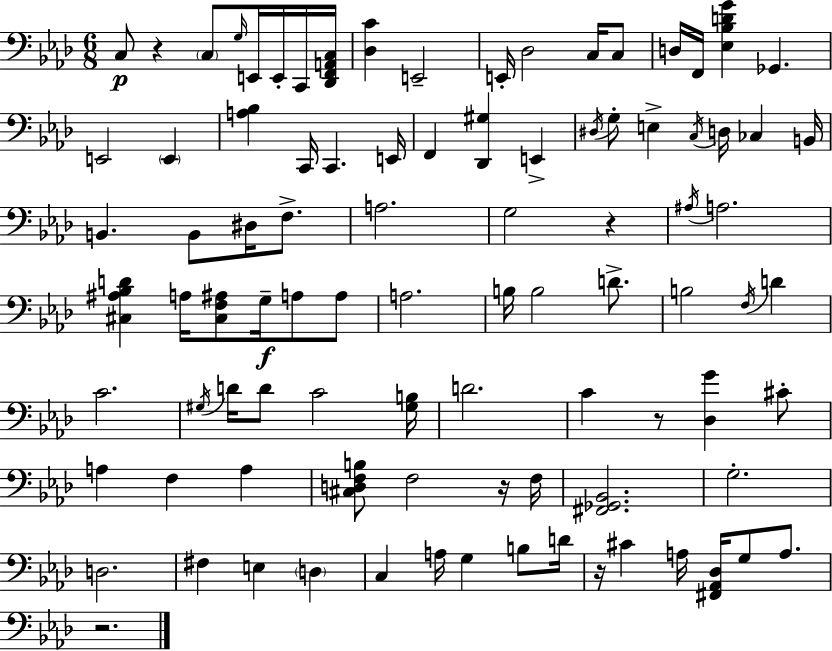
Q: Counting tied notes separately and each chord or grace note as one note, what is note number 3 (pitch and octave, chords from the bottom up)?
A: G3